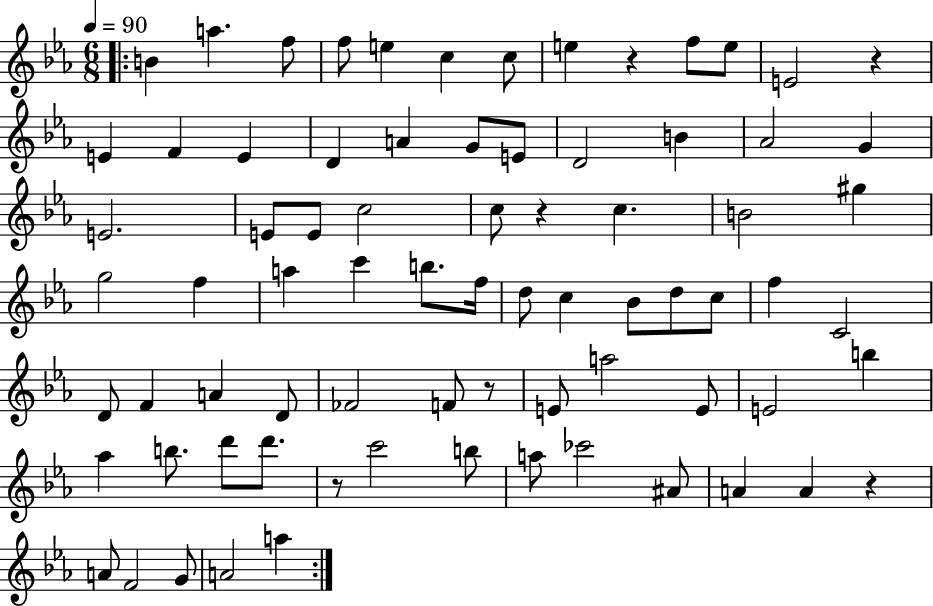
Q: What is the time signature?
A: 6/8